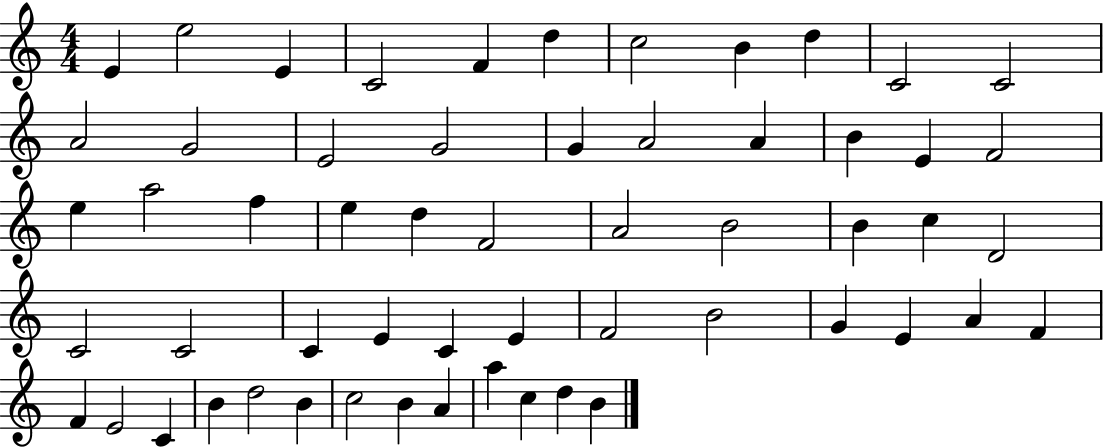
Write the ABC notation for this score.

X:1
T:
M:4/4
L:1/8
K:C
E2 e4 E2 | C4 F2 d2 | c4 B2 d2 | C4 C4 |
A4 G4 | E4 G4 | G2 A4 A2 | B2 E2 F4 |
e2 a4 f2 | e2 d2 F4 | A4 B4 | B2 c2 D4 |
C4 C4 | C2 E2 C2 E2 | F4 B4 | G2 E2 A2 F2 |
F2 E4 C2 | B2 d4 B2 | c4 B2 A2 | a2 c2 d2 B2 |]